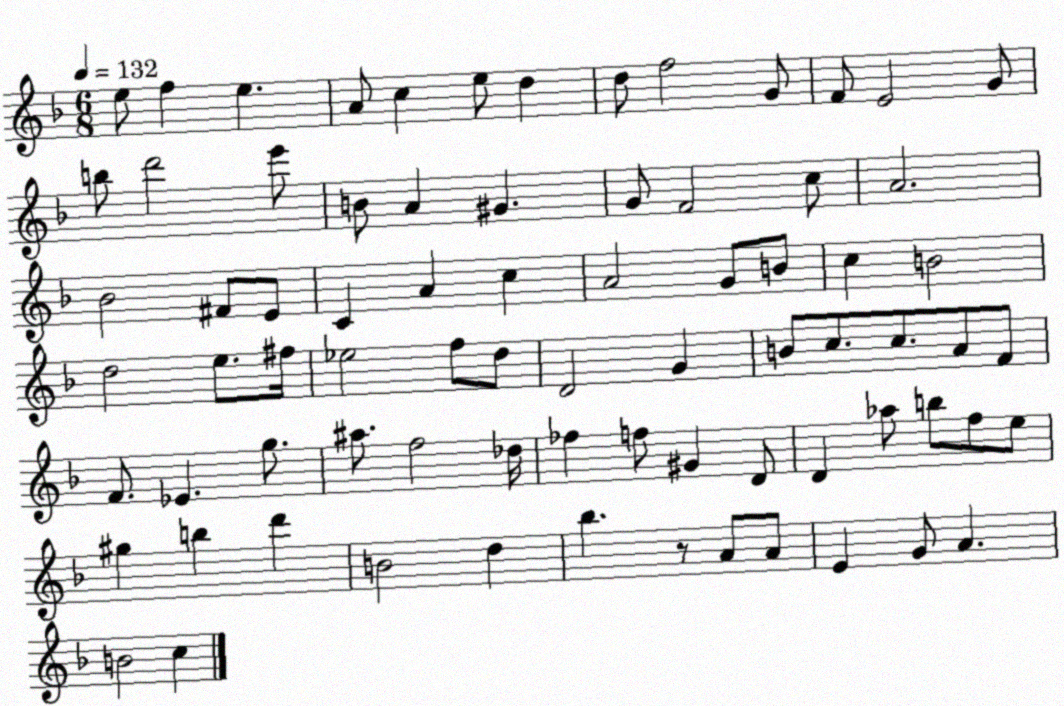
X:1
T:
M:6/8
L:1/8
Q:1/4=132
K:F
e f2 e3 | A c2 e d2 | d f4 G | F E4 G |
=b d'4 e' | =B A2 ^G3 | G F4 c | A6 |
B4 ^F E | C2 A2 c2 | A4 G =B | c2 =B4 |
d4 e3/2 ^f/2 | _e4 f d | D4 G2 | =B c3/2 c3/2 A F |
F3/2 _E3 g3/2 | ^a3/2 f4 _d/2 | _f2 =f ^G2 D | D2 _a =b f e |
^g2 =b2 d'2 | =B4 d2 | b3 z A A | E2 G A3 |
=B4 c2 |]